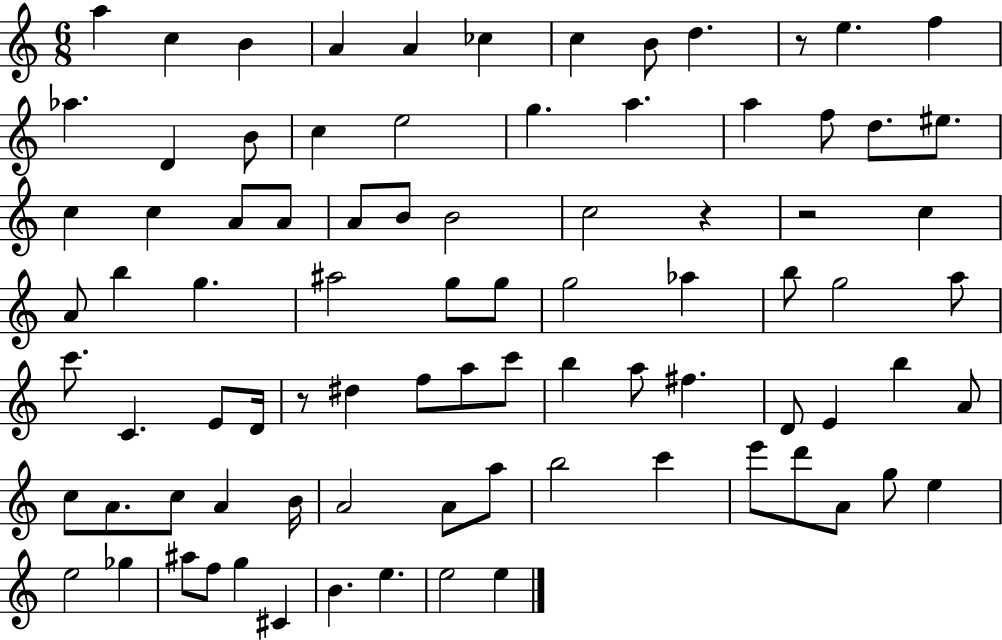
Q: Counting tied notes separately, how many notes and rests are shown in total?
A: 86